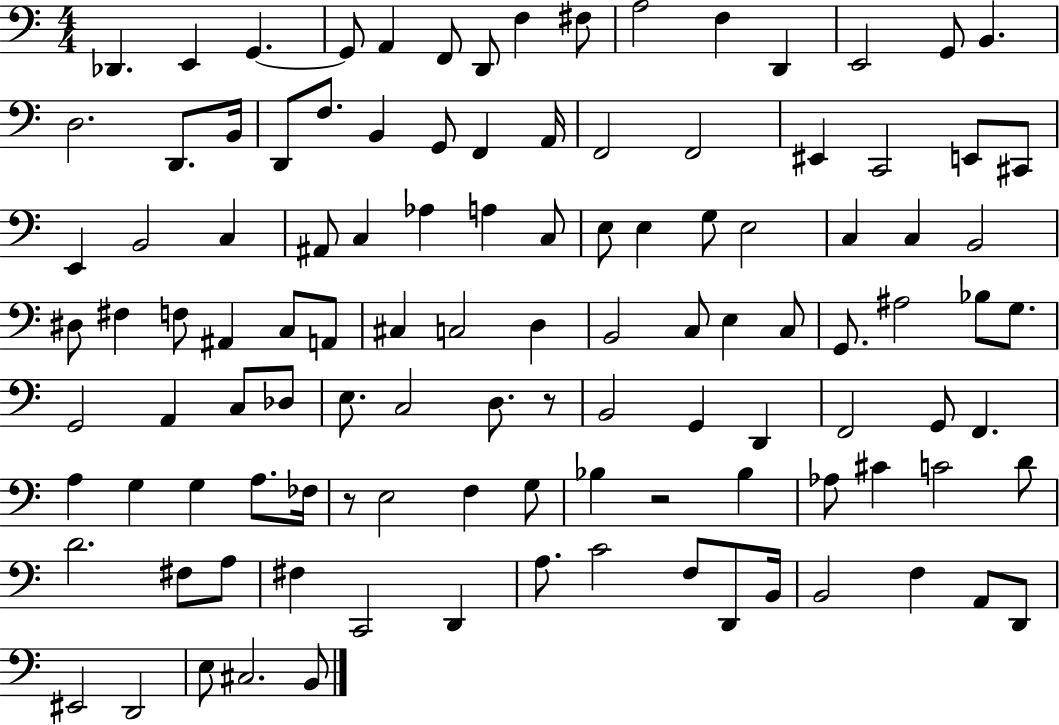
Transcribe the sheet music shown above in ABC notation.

X:1
T:
M:4/4
L:1/8
K:C clef=bass
_D,,3 E,,2 G,,3- | G,, A,,2 F,, D,, F,2 ^F, | A,4 F,2 D,,2 | E,,4 G,, B,,3 |
D,6 D,,3/2 B,,/2 | D,, F,3/2 B,,2 G,, F,,2 A,,/2 | F,,4 F,,4 | ^E,,2 C,,4 =E,, ^C,, |
E,,2 B,,4 C,2 | ^A,, C,2 _A,2 =A,2 C, | E, E,2 G, E,4 | C,2 C,2 B,,4 |
^D, ^F,2 =F, ^A,,2 C, =A,, | ^C,2 =C,4 D,2 | B,,4 C, E,2 C, | G,,3/2 ^A,4 _B, G,3/2 |
G,,4 A,,2 C, _D, | E,3/2 C,4 D,3/2 z | B,,4 G,,2 D,,2 | F,,4 G,, F,,3 |
A,2 G,2 G,2 A,3/2 _F,/2 | z E,4 F,2 G, | _B,2 z4 _B,2 | _A, ^C2 =C4 D |
D6 ^F, A, | ^F,2 C,,4 D,,2 | A,3/2 C4 F, D,, B,,/2 | B,,4 F,2 A,, D,, |
^E,,4 D,,4 | E, ^C,6 B,, |]